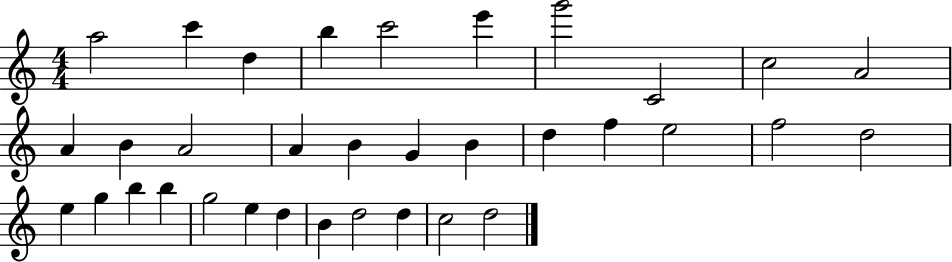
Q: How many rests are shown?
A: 0